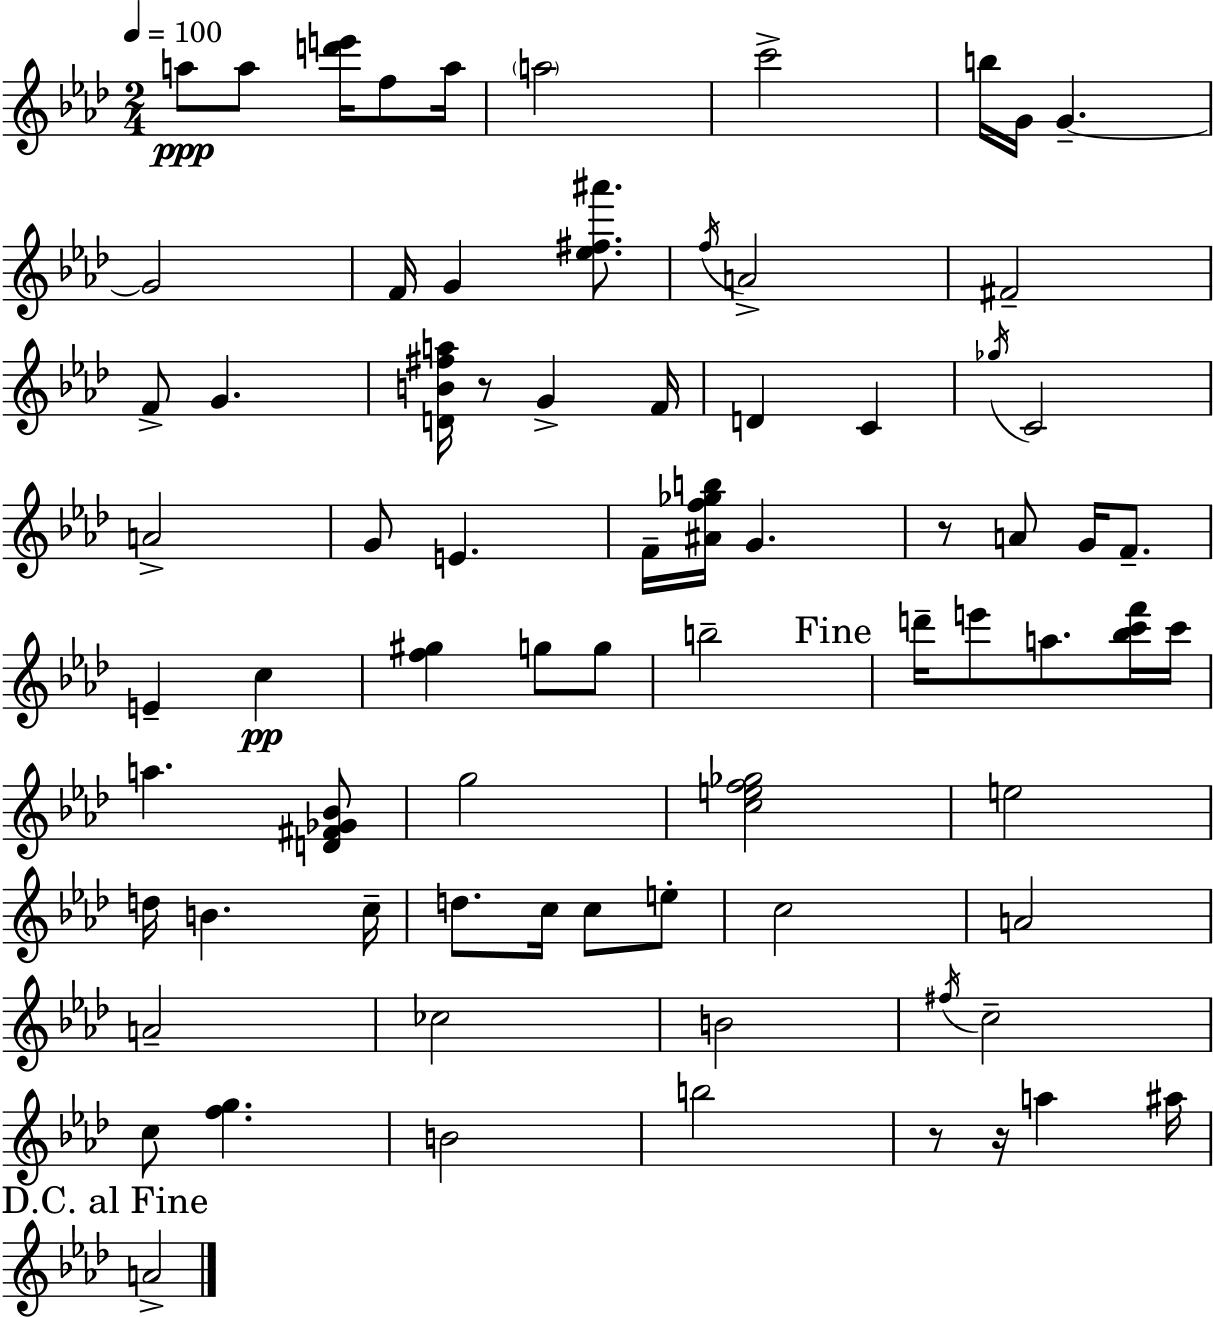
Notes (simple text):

A5/e A5/e [D6,E6]/s F5/e A5/s A5/h C6/h B5/s G4/s G4/q. G4/h F4/s G4/q [Eb5,F#5,A#6]/e. {F5/s} A4/h F#4/h F4/e G4/q. [D4,B4,F#5,A5]/s R/e G4/q F4/s D4/q C4/q {Gb5/s} C4/h A4/h G4/e E4/q. F4/s [A#4,F5,Gb5,B5]/s G4/q. R/e A4/e G4/s F4/e. E4/q C5/q [F5,G#5]/q G5/e G5/e B5/h D6/s E6/e A5/e. [Bb5,C6,F6]/s C6/s A5/q. [D4,F#4,Gb4,Bb4]/e G5/h [C5,E5,F5,Gb5]/h E5/h D5/s B4/q. C5/s D5/e. C5/s C5/e E5/e C5/h A4/h A4/h Cb5/h B4/h {F#5/s} C5/h C5/e [F5,G5]/q. B4/h B5/h R/e R/s A5/q A#5/s A4/h